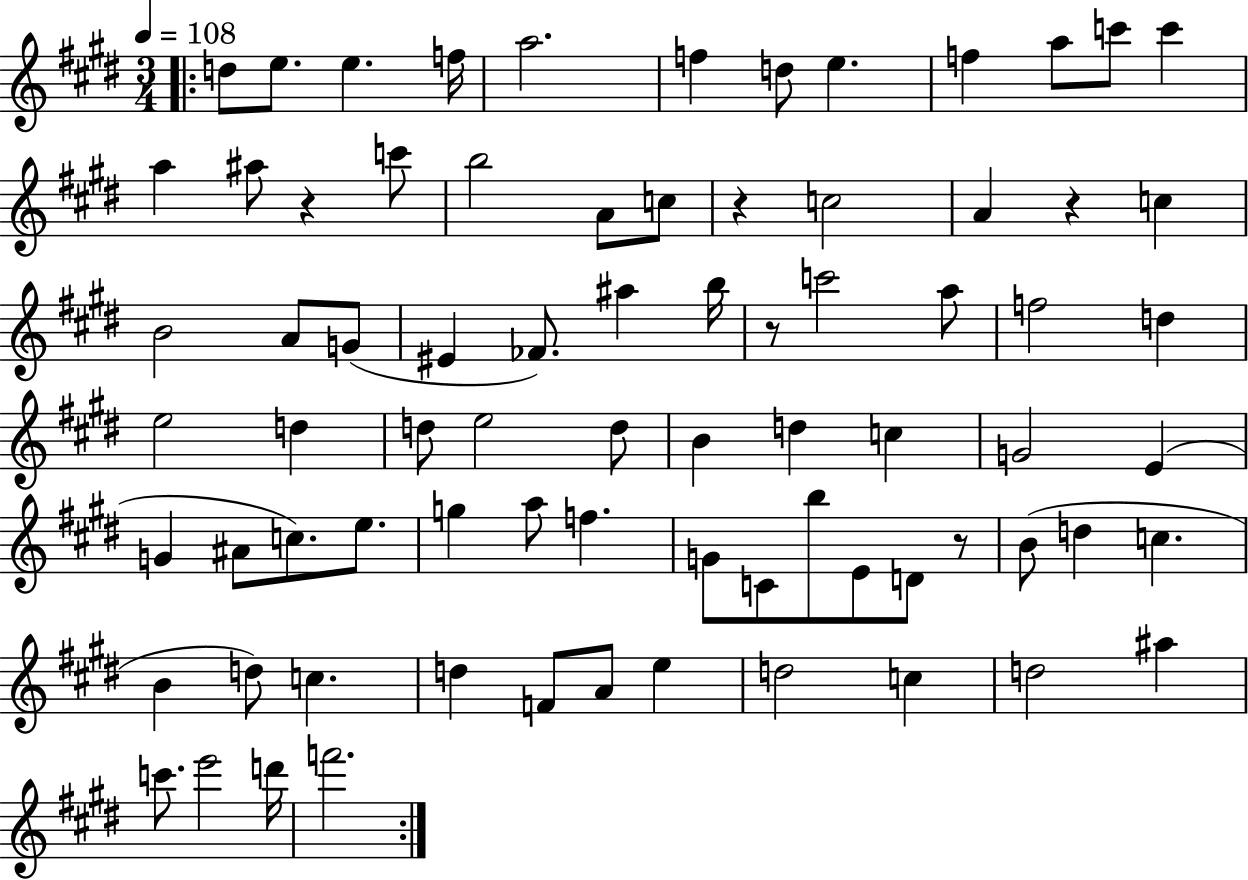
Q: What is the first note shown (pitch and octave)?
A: D5